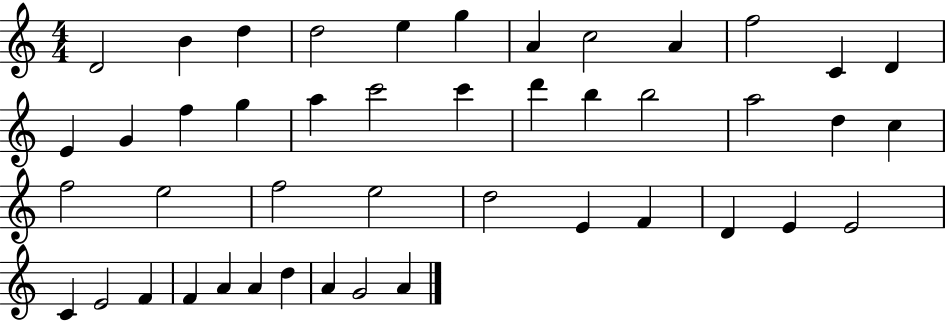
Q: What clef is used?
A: treble